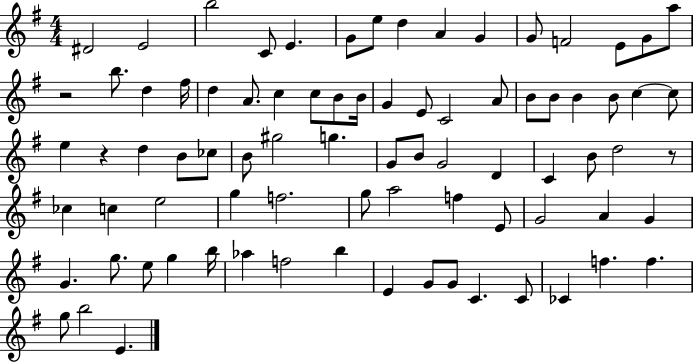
D#4/h E4/h B5/h C4/e E4/q. G4/e E5/e D5/q A4/q G4/q G4/e F4/h E4/e G4/e A5/e R/h B5/e. D5/q F#5/s D5/q A4/e. C5/q C5/e B4/e B4/s G4/q E4/e C4/h A4/e B4/e B4/e B4/q B4/e C5/q C5/e E5/q R/q D5/q B4/e Cb5/e B4/e G#5/h G5/q. G4/e B4/e G4/h D4/q C4/q B4/e D5/h R/e Cb5/q C5/q E5/h G5/q F5/h. G5/e A5/h F5/q E4/e G4/h A4/q G4/q G4/q. G5/e. E5/e G5/q B5/s Ab5/q F5/h B5/q E4/q G4/e G4/e C4/q. C4/e Cb4/q F5/q. F5/q. G5/e B5/h E4/q.